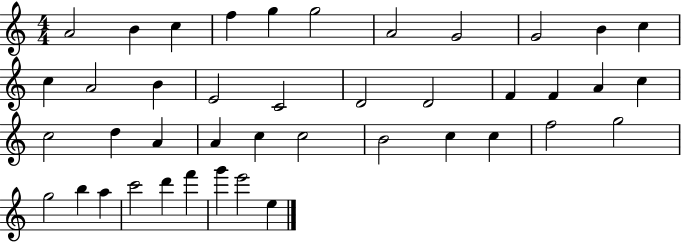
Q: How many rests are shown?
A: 0